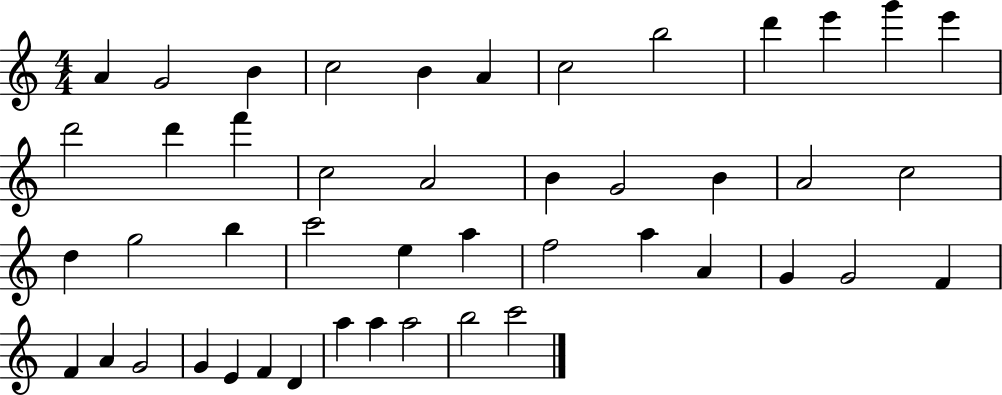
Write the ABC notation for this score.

X:1
T:
M:4/4
L:1/8
K:C
A2 G4 B2 | c4 B2 A2 | c4 b4 | d'2 e'2 g'2 e'2 |
d'4 d'2 f'2 | c4 A4 | B2 G4 B2 | A4 c4 |
d2 g4 b2 | c'4 e2 a2 | f4 a2 A2 | G2 G4 F2 |
F2 A2 G4 | G2 E2 F2 D2 | a2 a2 a4 | b4 c'4 |]